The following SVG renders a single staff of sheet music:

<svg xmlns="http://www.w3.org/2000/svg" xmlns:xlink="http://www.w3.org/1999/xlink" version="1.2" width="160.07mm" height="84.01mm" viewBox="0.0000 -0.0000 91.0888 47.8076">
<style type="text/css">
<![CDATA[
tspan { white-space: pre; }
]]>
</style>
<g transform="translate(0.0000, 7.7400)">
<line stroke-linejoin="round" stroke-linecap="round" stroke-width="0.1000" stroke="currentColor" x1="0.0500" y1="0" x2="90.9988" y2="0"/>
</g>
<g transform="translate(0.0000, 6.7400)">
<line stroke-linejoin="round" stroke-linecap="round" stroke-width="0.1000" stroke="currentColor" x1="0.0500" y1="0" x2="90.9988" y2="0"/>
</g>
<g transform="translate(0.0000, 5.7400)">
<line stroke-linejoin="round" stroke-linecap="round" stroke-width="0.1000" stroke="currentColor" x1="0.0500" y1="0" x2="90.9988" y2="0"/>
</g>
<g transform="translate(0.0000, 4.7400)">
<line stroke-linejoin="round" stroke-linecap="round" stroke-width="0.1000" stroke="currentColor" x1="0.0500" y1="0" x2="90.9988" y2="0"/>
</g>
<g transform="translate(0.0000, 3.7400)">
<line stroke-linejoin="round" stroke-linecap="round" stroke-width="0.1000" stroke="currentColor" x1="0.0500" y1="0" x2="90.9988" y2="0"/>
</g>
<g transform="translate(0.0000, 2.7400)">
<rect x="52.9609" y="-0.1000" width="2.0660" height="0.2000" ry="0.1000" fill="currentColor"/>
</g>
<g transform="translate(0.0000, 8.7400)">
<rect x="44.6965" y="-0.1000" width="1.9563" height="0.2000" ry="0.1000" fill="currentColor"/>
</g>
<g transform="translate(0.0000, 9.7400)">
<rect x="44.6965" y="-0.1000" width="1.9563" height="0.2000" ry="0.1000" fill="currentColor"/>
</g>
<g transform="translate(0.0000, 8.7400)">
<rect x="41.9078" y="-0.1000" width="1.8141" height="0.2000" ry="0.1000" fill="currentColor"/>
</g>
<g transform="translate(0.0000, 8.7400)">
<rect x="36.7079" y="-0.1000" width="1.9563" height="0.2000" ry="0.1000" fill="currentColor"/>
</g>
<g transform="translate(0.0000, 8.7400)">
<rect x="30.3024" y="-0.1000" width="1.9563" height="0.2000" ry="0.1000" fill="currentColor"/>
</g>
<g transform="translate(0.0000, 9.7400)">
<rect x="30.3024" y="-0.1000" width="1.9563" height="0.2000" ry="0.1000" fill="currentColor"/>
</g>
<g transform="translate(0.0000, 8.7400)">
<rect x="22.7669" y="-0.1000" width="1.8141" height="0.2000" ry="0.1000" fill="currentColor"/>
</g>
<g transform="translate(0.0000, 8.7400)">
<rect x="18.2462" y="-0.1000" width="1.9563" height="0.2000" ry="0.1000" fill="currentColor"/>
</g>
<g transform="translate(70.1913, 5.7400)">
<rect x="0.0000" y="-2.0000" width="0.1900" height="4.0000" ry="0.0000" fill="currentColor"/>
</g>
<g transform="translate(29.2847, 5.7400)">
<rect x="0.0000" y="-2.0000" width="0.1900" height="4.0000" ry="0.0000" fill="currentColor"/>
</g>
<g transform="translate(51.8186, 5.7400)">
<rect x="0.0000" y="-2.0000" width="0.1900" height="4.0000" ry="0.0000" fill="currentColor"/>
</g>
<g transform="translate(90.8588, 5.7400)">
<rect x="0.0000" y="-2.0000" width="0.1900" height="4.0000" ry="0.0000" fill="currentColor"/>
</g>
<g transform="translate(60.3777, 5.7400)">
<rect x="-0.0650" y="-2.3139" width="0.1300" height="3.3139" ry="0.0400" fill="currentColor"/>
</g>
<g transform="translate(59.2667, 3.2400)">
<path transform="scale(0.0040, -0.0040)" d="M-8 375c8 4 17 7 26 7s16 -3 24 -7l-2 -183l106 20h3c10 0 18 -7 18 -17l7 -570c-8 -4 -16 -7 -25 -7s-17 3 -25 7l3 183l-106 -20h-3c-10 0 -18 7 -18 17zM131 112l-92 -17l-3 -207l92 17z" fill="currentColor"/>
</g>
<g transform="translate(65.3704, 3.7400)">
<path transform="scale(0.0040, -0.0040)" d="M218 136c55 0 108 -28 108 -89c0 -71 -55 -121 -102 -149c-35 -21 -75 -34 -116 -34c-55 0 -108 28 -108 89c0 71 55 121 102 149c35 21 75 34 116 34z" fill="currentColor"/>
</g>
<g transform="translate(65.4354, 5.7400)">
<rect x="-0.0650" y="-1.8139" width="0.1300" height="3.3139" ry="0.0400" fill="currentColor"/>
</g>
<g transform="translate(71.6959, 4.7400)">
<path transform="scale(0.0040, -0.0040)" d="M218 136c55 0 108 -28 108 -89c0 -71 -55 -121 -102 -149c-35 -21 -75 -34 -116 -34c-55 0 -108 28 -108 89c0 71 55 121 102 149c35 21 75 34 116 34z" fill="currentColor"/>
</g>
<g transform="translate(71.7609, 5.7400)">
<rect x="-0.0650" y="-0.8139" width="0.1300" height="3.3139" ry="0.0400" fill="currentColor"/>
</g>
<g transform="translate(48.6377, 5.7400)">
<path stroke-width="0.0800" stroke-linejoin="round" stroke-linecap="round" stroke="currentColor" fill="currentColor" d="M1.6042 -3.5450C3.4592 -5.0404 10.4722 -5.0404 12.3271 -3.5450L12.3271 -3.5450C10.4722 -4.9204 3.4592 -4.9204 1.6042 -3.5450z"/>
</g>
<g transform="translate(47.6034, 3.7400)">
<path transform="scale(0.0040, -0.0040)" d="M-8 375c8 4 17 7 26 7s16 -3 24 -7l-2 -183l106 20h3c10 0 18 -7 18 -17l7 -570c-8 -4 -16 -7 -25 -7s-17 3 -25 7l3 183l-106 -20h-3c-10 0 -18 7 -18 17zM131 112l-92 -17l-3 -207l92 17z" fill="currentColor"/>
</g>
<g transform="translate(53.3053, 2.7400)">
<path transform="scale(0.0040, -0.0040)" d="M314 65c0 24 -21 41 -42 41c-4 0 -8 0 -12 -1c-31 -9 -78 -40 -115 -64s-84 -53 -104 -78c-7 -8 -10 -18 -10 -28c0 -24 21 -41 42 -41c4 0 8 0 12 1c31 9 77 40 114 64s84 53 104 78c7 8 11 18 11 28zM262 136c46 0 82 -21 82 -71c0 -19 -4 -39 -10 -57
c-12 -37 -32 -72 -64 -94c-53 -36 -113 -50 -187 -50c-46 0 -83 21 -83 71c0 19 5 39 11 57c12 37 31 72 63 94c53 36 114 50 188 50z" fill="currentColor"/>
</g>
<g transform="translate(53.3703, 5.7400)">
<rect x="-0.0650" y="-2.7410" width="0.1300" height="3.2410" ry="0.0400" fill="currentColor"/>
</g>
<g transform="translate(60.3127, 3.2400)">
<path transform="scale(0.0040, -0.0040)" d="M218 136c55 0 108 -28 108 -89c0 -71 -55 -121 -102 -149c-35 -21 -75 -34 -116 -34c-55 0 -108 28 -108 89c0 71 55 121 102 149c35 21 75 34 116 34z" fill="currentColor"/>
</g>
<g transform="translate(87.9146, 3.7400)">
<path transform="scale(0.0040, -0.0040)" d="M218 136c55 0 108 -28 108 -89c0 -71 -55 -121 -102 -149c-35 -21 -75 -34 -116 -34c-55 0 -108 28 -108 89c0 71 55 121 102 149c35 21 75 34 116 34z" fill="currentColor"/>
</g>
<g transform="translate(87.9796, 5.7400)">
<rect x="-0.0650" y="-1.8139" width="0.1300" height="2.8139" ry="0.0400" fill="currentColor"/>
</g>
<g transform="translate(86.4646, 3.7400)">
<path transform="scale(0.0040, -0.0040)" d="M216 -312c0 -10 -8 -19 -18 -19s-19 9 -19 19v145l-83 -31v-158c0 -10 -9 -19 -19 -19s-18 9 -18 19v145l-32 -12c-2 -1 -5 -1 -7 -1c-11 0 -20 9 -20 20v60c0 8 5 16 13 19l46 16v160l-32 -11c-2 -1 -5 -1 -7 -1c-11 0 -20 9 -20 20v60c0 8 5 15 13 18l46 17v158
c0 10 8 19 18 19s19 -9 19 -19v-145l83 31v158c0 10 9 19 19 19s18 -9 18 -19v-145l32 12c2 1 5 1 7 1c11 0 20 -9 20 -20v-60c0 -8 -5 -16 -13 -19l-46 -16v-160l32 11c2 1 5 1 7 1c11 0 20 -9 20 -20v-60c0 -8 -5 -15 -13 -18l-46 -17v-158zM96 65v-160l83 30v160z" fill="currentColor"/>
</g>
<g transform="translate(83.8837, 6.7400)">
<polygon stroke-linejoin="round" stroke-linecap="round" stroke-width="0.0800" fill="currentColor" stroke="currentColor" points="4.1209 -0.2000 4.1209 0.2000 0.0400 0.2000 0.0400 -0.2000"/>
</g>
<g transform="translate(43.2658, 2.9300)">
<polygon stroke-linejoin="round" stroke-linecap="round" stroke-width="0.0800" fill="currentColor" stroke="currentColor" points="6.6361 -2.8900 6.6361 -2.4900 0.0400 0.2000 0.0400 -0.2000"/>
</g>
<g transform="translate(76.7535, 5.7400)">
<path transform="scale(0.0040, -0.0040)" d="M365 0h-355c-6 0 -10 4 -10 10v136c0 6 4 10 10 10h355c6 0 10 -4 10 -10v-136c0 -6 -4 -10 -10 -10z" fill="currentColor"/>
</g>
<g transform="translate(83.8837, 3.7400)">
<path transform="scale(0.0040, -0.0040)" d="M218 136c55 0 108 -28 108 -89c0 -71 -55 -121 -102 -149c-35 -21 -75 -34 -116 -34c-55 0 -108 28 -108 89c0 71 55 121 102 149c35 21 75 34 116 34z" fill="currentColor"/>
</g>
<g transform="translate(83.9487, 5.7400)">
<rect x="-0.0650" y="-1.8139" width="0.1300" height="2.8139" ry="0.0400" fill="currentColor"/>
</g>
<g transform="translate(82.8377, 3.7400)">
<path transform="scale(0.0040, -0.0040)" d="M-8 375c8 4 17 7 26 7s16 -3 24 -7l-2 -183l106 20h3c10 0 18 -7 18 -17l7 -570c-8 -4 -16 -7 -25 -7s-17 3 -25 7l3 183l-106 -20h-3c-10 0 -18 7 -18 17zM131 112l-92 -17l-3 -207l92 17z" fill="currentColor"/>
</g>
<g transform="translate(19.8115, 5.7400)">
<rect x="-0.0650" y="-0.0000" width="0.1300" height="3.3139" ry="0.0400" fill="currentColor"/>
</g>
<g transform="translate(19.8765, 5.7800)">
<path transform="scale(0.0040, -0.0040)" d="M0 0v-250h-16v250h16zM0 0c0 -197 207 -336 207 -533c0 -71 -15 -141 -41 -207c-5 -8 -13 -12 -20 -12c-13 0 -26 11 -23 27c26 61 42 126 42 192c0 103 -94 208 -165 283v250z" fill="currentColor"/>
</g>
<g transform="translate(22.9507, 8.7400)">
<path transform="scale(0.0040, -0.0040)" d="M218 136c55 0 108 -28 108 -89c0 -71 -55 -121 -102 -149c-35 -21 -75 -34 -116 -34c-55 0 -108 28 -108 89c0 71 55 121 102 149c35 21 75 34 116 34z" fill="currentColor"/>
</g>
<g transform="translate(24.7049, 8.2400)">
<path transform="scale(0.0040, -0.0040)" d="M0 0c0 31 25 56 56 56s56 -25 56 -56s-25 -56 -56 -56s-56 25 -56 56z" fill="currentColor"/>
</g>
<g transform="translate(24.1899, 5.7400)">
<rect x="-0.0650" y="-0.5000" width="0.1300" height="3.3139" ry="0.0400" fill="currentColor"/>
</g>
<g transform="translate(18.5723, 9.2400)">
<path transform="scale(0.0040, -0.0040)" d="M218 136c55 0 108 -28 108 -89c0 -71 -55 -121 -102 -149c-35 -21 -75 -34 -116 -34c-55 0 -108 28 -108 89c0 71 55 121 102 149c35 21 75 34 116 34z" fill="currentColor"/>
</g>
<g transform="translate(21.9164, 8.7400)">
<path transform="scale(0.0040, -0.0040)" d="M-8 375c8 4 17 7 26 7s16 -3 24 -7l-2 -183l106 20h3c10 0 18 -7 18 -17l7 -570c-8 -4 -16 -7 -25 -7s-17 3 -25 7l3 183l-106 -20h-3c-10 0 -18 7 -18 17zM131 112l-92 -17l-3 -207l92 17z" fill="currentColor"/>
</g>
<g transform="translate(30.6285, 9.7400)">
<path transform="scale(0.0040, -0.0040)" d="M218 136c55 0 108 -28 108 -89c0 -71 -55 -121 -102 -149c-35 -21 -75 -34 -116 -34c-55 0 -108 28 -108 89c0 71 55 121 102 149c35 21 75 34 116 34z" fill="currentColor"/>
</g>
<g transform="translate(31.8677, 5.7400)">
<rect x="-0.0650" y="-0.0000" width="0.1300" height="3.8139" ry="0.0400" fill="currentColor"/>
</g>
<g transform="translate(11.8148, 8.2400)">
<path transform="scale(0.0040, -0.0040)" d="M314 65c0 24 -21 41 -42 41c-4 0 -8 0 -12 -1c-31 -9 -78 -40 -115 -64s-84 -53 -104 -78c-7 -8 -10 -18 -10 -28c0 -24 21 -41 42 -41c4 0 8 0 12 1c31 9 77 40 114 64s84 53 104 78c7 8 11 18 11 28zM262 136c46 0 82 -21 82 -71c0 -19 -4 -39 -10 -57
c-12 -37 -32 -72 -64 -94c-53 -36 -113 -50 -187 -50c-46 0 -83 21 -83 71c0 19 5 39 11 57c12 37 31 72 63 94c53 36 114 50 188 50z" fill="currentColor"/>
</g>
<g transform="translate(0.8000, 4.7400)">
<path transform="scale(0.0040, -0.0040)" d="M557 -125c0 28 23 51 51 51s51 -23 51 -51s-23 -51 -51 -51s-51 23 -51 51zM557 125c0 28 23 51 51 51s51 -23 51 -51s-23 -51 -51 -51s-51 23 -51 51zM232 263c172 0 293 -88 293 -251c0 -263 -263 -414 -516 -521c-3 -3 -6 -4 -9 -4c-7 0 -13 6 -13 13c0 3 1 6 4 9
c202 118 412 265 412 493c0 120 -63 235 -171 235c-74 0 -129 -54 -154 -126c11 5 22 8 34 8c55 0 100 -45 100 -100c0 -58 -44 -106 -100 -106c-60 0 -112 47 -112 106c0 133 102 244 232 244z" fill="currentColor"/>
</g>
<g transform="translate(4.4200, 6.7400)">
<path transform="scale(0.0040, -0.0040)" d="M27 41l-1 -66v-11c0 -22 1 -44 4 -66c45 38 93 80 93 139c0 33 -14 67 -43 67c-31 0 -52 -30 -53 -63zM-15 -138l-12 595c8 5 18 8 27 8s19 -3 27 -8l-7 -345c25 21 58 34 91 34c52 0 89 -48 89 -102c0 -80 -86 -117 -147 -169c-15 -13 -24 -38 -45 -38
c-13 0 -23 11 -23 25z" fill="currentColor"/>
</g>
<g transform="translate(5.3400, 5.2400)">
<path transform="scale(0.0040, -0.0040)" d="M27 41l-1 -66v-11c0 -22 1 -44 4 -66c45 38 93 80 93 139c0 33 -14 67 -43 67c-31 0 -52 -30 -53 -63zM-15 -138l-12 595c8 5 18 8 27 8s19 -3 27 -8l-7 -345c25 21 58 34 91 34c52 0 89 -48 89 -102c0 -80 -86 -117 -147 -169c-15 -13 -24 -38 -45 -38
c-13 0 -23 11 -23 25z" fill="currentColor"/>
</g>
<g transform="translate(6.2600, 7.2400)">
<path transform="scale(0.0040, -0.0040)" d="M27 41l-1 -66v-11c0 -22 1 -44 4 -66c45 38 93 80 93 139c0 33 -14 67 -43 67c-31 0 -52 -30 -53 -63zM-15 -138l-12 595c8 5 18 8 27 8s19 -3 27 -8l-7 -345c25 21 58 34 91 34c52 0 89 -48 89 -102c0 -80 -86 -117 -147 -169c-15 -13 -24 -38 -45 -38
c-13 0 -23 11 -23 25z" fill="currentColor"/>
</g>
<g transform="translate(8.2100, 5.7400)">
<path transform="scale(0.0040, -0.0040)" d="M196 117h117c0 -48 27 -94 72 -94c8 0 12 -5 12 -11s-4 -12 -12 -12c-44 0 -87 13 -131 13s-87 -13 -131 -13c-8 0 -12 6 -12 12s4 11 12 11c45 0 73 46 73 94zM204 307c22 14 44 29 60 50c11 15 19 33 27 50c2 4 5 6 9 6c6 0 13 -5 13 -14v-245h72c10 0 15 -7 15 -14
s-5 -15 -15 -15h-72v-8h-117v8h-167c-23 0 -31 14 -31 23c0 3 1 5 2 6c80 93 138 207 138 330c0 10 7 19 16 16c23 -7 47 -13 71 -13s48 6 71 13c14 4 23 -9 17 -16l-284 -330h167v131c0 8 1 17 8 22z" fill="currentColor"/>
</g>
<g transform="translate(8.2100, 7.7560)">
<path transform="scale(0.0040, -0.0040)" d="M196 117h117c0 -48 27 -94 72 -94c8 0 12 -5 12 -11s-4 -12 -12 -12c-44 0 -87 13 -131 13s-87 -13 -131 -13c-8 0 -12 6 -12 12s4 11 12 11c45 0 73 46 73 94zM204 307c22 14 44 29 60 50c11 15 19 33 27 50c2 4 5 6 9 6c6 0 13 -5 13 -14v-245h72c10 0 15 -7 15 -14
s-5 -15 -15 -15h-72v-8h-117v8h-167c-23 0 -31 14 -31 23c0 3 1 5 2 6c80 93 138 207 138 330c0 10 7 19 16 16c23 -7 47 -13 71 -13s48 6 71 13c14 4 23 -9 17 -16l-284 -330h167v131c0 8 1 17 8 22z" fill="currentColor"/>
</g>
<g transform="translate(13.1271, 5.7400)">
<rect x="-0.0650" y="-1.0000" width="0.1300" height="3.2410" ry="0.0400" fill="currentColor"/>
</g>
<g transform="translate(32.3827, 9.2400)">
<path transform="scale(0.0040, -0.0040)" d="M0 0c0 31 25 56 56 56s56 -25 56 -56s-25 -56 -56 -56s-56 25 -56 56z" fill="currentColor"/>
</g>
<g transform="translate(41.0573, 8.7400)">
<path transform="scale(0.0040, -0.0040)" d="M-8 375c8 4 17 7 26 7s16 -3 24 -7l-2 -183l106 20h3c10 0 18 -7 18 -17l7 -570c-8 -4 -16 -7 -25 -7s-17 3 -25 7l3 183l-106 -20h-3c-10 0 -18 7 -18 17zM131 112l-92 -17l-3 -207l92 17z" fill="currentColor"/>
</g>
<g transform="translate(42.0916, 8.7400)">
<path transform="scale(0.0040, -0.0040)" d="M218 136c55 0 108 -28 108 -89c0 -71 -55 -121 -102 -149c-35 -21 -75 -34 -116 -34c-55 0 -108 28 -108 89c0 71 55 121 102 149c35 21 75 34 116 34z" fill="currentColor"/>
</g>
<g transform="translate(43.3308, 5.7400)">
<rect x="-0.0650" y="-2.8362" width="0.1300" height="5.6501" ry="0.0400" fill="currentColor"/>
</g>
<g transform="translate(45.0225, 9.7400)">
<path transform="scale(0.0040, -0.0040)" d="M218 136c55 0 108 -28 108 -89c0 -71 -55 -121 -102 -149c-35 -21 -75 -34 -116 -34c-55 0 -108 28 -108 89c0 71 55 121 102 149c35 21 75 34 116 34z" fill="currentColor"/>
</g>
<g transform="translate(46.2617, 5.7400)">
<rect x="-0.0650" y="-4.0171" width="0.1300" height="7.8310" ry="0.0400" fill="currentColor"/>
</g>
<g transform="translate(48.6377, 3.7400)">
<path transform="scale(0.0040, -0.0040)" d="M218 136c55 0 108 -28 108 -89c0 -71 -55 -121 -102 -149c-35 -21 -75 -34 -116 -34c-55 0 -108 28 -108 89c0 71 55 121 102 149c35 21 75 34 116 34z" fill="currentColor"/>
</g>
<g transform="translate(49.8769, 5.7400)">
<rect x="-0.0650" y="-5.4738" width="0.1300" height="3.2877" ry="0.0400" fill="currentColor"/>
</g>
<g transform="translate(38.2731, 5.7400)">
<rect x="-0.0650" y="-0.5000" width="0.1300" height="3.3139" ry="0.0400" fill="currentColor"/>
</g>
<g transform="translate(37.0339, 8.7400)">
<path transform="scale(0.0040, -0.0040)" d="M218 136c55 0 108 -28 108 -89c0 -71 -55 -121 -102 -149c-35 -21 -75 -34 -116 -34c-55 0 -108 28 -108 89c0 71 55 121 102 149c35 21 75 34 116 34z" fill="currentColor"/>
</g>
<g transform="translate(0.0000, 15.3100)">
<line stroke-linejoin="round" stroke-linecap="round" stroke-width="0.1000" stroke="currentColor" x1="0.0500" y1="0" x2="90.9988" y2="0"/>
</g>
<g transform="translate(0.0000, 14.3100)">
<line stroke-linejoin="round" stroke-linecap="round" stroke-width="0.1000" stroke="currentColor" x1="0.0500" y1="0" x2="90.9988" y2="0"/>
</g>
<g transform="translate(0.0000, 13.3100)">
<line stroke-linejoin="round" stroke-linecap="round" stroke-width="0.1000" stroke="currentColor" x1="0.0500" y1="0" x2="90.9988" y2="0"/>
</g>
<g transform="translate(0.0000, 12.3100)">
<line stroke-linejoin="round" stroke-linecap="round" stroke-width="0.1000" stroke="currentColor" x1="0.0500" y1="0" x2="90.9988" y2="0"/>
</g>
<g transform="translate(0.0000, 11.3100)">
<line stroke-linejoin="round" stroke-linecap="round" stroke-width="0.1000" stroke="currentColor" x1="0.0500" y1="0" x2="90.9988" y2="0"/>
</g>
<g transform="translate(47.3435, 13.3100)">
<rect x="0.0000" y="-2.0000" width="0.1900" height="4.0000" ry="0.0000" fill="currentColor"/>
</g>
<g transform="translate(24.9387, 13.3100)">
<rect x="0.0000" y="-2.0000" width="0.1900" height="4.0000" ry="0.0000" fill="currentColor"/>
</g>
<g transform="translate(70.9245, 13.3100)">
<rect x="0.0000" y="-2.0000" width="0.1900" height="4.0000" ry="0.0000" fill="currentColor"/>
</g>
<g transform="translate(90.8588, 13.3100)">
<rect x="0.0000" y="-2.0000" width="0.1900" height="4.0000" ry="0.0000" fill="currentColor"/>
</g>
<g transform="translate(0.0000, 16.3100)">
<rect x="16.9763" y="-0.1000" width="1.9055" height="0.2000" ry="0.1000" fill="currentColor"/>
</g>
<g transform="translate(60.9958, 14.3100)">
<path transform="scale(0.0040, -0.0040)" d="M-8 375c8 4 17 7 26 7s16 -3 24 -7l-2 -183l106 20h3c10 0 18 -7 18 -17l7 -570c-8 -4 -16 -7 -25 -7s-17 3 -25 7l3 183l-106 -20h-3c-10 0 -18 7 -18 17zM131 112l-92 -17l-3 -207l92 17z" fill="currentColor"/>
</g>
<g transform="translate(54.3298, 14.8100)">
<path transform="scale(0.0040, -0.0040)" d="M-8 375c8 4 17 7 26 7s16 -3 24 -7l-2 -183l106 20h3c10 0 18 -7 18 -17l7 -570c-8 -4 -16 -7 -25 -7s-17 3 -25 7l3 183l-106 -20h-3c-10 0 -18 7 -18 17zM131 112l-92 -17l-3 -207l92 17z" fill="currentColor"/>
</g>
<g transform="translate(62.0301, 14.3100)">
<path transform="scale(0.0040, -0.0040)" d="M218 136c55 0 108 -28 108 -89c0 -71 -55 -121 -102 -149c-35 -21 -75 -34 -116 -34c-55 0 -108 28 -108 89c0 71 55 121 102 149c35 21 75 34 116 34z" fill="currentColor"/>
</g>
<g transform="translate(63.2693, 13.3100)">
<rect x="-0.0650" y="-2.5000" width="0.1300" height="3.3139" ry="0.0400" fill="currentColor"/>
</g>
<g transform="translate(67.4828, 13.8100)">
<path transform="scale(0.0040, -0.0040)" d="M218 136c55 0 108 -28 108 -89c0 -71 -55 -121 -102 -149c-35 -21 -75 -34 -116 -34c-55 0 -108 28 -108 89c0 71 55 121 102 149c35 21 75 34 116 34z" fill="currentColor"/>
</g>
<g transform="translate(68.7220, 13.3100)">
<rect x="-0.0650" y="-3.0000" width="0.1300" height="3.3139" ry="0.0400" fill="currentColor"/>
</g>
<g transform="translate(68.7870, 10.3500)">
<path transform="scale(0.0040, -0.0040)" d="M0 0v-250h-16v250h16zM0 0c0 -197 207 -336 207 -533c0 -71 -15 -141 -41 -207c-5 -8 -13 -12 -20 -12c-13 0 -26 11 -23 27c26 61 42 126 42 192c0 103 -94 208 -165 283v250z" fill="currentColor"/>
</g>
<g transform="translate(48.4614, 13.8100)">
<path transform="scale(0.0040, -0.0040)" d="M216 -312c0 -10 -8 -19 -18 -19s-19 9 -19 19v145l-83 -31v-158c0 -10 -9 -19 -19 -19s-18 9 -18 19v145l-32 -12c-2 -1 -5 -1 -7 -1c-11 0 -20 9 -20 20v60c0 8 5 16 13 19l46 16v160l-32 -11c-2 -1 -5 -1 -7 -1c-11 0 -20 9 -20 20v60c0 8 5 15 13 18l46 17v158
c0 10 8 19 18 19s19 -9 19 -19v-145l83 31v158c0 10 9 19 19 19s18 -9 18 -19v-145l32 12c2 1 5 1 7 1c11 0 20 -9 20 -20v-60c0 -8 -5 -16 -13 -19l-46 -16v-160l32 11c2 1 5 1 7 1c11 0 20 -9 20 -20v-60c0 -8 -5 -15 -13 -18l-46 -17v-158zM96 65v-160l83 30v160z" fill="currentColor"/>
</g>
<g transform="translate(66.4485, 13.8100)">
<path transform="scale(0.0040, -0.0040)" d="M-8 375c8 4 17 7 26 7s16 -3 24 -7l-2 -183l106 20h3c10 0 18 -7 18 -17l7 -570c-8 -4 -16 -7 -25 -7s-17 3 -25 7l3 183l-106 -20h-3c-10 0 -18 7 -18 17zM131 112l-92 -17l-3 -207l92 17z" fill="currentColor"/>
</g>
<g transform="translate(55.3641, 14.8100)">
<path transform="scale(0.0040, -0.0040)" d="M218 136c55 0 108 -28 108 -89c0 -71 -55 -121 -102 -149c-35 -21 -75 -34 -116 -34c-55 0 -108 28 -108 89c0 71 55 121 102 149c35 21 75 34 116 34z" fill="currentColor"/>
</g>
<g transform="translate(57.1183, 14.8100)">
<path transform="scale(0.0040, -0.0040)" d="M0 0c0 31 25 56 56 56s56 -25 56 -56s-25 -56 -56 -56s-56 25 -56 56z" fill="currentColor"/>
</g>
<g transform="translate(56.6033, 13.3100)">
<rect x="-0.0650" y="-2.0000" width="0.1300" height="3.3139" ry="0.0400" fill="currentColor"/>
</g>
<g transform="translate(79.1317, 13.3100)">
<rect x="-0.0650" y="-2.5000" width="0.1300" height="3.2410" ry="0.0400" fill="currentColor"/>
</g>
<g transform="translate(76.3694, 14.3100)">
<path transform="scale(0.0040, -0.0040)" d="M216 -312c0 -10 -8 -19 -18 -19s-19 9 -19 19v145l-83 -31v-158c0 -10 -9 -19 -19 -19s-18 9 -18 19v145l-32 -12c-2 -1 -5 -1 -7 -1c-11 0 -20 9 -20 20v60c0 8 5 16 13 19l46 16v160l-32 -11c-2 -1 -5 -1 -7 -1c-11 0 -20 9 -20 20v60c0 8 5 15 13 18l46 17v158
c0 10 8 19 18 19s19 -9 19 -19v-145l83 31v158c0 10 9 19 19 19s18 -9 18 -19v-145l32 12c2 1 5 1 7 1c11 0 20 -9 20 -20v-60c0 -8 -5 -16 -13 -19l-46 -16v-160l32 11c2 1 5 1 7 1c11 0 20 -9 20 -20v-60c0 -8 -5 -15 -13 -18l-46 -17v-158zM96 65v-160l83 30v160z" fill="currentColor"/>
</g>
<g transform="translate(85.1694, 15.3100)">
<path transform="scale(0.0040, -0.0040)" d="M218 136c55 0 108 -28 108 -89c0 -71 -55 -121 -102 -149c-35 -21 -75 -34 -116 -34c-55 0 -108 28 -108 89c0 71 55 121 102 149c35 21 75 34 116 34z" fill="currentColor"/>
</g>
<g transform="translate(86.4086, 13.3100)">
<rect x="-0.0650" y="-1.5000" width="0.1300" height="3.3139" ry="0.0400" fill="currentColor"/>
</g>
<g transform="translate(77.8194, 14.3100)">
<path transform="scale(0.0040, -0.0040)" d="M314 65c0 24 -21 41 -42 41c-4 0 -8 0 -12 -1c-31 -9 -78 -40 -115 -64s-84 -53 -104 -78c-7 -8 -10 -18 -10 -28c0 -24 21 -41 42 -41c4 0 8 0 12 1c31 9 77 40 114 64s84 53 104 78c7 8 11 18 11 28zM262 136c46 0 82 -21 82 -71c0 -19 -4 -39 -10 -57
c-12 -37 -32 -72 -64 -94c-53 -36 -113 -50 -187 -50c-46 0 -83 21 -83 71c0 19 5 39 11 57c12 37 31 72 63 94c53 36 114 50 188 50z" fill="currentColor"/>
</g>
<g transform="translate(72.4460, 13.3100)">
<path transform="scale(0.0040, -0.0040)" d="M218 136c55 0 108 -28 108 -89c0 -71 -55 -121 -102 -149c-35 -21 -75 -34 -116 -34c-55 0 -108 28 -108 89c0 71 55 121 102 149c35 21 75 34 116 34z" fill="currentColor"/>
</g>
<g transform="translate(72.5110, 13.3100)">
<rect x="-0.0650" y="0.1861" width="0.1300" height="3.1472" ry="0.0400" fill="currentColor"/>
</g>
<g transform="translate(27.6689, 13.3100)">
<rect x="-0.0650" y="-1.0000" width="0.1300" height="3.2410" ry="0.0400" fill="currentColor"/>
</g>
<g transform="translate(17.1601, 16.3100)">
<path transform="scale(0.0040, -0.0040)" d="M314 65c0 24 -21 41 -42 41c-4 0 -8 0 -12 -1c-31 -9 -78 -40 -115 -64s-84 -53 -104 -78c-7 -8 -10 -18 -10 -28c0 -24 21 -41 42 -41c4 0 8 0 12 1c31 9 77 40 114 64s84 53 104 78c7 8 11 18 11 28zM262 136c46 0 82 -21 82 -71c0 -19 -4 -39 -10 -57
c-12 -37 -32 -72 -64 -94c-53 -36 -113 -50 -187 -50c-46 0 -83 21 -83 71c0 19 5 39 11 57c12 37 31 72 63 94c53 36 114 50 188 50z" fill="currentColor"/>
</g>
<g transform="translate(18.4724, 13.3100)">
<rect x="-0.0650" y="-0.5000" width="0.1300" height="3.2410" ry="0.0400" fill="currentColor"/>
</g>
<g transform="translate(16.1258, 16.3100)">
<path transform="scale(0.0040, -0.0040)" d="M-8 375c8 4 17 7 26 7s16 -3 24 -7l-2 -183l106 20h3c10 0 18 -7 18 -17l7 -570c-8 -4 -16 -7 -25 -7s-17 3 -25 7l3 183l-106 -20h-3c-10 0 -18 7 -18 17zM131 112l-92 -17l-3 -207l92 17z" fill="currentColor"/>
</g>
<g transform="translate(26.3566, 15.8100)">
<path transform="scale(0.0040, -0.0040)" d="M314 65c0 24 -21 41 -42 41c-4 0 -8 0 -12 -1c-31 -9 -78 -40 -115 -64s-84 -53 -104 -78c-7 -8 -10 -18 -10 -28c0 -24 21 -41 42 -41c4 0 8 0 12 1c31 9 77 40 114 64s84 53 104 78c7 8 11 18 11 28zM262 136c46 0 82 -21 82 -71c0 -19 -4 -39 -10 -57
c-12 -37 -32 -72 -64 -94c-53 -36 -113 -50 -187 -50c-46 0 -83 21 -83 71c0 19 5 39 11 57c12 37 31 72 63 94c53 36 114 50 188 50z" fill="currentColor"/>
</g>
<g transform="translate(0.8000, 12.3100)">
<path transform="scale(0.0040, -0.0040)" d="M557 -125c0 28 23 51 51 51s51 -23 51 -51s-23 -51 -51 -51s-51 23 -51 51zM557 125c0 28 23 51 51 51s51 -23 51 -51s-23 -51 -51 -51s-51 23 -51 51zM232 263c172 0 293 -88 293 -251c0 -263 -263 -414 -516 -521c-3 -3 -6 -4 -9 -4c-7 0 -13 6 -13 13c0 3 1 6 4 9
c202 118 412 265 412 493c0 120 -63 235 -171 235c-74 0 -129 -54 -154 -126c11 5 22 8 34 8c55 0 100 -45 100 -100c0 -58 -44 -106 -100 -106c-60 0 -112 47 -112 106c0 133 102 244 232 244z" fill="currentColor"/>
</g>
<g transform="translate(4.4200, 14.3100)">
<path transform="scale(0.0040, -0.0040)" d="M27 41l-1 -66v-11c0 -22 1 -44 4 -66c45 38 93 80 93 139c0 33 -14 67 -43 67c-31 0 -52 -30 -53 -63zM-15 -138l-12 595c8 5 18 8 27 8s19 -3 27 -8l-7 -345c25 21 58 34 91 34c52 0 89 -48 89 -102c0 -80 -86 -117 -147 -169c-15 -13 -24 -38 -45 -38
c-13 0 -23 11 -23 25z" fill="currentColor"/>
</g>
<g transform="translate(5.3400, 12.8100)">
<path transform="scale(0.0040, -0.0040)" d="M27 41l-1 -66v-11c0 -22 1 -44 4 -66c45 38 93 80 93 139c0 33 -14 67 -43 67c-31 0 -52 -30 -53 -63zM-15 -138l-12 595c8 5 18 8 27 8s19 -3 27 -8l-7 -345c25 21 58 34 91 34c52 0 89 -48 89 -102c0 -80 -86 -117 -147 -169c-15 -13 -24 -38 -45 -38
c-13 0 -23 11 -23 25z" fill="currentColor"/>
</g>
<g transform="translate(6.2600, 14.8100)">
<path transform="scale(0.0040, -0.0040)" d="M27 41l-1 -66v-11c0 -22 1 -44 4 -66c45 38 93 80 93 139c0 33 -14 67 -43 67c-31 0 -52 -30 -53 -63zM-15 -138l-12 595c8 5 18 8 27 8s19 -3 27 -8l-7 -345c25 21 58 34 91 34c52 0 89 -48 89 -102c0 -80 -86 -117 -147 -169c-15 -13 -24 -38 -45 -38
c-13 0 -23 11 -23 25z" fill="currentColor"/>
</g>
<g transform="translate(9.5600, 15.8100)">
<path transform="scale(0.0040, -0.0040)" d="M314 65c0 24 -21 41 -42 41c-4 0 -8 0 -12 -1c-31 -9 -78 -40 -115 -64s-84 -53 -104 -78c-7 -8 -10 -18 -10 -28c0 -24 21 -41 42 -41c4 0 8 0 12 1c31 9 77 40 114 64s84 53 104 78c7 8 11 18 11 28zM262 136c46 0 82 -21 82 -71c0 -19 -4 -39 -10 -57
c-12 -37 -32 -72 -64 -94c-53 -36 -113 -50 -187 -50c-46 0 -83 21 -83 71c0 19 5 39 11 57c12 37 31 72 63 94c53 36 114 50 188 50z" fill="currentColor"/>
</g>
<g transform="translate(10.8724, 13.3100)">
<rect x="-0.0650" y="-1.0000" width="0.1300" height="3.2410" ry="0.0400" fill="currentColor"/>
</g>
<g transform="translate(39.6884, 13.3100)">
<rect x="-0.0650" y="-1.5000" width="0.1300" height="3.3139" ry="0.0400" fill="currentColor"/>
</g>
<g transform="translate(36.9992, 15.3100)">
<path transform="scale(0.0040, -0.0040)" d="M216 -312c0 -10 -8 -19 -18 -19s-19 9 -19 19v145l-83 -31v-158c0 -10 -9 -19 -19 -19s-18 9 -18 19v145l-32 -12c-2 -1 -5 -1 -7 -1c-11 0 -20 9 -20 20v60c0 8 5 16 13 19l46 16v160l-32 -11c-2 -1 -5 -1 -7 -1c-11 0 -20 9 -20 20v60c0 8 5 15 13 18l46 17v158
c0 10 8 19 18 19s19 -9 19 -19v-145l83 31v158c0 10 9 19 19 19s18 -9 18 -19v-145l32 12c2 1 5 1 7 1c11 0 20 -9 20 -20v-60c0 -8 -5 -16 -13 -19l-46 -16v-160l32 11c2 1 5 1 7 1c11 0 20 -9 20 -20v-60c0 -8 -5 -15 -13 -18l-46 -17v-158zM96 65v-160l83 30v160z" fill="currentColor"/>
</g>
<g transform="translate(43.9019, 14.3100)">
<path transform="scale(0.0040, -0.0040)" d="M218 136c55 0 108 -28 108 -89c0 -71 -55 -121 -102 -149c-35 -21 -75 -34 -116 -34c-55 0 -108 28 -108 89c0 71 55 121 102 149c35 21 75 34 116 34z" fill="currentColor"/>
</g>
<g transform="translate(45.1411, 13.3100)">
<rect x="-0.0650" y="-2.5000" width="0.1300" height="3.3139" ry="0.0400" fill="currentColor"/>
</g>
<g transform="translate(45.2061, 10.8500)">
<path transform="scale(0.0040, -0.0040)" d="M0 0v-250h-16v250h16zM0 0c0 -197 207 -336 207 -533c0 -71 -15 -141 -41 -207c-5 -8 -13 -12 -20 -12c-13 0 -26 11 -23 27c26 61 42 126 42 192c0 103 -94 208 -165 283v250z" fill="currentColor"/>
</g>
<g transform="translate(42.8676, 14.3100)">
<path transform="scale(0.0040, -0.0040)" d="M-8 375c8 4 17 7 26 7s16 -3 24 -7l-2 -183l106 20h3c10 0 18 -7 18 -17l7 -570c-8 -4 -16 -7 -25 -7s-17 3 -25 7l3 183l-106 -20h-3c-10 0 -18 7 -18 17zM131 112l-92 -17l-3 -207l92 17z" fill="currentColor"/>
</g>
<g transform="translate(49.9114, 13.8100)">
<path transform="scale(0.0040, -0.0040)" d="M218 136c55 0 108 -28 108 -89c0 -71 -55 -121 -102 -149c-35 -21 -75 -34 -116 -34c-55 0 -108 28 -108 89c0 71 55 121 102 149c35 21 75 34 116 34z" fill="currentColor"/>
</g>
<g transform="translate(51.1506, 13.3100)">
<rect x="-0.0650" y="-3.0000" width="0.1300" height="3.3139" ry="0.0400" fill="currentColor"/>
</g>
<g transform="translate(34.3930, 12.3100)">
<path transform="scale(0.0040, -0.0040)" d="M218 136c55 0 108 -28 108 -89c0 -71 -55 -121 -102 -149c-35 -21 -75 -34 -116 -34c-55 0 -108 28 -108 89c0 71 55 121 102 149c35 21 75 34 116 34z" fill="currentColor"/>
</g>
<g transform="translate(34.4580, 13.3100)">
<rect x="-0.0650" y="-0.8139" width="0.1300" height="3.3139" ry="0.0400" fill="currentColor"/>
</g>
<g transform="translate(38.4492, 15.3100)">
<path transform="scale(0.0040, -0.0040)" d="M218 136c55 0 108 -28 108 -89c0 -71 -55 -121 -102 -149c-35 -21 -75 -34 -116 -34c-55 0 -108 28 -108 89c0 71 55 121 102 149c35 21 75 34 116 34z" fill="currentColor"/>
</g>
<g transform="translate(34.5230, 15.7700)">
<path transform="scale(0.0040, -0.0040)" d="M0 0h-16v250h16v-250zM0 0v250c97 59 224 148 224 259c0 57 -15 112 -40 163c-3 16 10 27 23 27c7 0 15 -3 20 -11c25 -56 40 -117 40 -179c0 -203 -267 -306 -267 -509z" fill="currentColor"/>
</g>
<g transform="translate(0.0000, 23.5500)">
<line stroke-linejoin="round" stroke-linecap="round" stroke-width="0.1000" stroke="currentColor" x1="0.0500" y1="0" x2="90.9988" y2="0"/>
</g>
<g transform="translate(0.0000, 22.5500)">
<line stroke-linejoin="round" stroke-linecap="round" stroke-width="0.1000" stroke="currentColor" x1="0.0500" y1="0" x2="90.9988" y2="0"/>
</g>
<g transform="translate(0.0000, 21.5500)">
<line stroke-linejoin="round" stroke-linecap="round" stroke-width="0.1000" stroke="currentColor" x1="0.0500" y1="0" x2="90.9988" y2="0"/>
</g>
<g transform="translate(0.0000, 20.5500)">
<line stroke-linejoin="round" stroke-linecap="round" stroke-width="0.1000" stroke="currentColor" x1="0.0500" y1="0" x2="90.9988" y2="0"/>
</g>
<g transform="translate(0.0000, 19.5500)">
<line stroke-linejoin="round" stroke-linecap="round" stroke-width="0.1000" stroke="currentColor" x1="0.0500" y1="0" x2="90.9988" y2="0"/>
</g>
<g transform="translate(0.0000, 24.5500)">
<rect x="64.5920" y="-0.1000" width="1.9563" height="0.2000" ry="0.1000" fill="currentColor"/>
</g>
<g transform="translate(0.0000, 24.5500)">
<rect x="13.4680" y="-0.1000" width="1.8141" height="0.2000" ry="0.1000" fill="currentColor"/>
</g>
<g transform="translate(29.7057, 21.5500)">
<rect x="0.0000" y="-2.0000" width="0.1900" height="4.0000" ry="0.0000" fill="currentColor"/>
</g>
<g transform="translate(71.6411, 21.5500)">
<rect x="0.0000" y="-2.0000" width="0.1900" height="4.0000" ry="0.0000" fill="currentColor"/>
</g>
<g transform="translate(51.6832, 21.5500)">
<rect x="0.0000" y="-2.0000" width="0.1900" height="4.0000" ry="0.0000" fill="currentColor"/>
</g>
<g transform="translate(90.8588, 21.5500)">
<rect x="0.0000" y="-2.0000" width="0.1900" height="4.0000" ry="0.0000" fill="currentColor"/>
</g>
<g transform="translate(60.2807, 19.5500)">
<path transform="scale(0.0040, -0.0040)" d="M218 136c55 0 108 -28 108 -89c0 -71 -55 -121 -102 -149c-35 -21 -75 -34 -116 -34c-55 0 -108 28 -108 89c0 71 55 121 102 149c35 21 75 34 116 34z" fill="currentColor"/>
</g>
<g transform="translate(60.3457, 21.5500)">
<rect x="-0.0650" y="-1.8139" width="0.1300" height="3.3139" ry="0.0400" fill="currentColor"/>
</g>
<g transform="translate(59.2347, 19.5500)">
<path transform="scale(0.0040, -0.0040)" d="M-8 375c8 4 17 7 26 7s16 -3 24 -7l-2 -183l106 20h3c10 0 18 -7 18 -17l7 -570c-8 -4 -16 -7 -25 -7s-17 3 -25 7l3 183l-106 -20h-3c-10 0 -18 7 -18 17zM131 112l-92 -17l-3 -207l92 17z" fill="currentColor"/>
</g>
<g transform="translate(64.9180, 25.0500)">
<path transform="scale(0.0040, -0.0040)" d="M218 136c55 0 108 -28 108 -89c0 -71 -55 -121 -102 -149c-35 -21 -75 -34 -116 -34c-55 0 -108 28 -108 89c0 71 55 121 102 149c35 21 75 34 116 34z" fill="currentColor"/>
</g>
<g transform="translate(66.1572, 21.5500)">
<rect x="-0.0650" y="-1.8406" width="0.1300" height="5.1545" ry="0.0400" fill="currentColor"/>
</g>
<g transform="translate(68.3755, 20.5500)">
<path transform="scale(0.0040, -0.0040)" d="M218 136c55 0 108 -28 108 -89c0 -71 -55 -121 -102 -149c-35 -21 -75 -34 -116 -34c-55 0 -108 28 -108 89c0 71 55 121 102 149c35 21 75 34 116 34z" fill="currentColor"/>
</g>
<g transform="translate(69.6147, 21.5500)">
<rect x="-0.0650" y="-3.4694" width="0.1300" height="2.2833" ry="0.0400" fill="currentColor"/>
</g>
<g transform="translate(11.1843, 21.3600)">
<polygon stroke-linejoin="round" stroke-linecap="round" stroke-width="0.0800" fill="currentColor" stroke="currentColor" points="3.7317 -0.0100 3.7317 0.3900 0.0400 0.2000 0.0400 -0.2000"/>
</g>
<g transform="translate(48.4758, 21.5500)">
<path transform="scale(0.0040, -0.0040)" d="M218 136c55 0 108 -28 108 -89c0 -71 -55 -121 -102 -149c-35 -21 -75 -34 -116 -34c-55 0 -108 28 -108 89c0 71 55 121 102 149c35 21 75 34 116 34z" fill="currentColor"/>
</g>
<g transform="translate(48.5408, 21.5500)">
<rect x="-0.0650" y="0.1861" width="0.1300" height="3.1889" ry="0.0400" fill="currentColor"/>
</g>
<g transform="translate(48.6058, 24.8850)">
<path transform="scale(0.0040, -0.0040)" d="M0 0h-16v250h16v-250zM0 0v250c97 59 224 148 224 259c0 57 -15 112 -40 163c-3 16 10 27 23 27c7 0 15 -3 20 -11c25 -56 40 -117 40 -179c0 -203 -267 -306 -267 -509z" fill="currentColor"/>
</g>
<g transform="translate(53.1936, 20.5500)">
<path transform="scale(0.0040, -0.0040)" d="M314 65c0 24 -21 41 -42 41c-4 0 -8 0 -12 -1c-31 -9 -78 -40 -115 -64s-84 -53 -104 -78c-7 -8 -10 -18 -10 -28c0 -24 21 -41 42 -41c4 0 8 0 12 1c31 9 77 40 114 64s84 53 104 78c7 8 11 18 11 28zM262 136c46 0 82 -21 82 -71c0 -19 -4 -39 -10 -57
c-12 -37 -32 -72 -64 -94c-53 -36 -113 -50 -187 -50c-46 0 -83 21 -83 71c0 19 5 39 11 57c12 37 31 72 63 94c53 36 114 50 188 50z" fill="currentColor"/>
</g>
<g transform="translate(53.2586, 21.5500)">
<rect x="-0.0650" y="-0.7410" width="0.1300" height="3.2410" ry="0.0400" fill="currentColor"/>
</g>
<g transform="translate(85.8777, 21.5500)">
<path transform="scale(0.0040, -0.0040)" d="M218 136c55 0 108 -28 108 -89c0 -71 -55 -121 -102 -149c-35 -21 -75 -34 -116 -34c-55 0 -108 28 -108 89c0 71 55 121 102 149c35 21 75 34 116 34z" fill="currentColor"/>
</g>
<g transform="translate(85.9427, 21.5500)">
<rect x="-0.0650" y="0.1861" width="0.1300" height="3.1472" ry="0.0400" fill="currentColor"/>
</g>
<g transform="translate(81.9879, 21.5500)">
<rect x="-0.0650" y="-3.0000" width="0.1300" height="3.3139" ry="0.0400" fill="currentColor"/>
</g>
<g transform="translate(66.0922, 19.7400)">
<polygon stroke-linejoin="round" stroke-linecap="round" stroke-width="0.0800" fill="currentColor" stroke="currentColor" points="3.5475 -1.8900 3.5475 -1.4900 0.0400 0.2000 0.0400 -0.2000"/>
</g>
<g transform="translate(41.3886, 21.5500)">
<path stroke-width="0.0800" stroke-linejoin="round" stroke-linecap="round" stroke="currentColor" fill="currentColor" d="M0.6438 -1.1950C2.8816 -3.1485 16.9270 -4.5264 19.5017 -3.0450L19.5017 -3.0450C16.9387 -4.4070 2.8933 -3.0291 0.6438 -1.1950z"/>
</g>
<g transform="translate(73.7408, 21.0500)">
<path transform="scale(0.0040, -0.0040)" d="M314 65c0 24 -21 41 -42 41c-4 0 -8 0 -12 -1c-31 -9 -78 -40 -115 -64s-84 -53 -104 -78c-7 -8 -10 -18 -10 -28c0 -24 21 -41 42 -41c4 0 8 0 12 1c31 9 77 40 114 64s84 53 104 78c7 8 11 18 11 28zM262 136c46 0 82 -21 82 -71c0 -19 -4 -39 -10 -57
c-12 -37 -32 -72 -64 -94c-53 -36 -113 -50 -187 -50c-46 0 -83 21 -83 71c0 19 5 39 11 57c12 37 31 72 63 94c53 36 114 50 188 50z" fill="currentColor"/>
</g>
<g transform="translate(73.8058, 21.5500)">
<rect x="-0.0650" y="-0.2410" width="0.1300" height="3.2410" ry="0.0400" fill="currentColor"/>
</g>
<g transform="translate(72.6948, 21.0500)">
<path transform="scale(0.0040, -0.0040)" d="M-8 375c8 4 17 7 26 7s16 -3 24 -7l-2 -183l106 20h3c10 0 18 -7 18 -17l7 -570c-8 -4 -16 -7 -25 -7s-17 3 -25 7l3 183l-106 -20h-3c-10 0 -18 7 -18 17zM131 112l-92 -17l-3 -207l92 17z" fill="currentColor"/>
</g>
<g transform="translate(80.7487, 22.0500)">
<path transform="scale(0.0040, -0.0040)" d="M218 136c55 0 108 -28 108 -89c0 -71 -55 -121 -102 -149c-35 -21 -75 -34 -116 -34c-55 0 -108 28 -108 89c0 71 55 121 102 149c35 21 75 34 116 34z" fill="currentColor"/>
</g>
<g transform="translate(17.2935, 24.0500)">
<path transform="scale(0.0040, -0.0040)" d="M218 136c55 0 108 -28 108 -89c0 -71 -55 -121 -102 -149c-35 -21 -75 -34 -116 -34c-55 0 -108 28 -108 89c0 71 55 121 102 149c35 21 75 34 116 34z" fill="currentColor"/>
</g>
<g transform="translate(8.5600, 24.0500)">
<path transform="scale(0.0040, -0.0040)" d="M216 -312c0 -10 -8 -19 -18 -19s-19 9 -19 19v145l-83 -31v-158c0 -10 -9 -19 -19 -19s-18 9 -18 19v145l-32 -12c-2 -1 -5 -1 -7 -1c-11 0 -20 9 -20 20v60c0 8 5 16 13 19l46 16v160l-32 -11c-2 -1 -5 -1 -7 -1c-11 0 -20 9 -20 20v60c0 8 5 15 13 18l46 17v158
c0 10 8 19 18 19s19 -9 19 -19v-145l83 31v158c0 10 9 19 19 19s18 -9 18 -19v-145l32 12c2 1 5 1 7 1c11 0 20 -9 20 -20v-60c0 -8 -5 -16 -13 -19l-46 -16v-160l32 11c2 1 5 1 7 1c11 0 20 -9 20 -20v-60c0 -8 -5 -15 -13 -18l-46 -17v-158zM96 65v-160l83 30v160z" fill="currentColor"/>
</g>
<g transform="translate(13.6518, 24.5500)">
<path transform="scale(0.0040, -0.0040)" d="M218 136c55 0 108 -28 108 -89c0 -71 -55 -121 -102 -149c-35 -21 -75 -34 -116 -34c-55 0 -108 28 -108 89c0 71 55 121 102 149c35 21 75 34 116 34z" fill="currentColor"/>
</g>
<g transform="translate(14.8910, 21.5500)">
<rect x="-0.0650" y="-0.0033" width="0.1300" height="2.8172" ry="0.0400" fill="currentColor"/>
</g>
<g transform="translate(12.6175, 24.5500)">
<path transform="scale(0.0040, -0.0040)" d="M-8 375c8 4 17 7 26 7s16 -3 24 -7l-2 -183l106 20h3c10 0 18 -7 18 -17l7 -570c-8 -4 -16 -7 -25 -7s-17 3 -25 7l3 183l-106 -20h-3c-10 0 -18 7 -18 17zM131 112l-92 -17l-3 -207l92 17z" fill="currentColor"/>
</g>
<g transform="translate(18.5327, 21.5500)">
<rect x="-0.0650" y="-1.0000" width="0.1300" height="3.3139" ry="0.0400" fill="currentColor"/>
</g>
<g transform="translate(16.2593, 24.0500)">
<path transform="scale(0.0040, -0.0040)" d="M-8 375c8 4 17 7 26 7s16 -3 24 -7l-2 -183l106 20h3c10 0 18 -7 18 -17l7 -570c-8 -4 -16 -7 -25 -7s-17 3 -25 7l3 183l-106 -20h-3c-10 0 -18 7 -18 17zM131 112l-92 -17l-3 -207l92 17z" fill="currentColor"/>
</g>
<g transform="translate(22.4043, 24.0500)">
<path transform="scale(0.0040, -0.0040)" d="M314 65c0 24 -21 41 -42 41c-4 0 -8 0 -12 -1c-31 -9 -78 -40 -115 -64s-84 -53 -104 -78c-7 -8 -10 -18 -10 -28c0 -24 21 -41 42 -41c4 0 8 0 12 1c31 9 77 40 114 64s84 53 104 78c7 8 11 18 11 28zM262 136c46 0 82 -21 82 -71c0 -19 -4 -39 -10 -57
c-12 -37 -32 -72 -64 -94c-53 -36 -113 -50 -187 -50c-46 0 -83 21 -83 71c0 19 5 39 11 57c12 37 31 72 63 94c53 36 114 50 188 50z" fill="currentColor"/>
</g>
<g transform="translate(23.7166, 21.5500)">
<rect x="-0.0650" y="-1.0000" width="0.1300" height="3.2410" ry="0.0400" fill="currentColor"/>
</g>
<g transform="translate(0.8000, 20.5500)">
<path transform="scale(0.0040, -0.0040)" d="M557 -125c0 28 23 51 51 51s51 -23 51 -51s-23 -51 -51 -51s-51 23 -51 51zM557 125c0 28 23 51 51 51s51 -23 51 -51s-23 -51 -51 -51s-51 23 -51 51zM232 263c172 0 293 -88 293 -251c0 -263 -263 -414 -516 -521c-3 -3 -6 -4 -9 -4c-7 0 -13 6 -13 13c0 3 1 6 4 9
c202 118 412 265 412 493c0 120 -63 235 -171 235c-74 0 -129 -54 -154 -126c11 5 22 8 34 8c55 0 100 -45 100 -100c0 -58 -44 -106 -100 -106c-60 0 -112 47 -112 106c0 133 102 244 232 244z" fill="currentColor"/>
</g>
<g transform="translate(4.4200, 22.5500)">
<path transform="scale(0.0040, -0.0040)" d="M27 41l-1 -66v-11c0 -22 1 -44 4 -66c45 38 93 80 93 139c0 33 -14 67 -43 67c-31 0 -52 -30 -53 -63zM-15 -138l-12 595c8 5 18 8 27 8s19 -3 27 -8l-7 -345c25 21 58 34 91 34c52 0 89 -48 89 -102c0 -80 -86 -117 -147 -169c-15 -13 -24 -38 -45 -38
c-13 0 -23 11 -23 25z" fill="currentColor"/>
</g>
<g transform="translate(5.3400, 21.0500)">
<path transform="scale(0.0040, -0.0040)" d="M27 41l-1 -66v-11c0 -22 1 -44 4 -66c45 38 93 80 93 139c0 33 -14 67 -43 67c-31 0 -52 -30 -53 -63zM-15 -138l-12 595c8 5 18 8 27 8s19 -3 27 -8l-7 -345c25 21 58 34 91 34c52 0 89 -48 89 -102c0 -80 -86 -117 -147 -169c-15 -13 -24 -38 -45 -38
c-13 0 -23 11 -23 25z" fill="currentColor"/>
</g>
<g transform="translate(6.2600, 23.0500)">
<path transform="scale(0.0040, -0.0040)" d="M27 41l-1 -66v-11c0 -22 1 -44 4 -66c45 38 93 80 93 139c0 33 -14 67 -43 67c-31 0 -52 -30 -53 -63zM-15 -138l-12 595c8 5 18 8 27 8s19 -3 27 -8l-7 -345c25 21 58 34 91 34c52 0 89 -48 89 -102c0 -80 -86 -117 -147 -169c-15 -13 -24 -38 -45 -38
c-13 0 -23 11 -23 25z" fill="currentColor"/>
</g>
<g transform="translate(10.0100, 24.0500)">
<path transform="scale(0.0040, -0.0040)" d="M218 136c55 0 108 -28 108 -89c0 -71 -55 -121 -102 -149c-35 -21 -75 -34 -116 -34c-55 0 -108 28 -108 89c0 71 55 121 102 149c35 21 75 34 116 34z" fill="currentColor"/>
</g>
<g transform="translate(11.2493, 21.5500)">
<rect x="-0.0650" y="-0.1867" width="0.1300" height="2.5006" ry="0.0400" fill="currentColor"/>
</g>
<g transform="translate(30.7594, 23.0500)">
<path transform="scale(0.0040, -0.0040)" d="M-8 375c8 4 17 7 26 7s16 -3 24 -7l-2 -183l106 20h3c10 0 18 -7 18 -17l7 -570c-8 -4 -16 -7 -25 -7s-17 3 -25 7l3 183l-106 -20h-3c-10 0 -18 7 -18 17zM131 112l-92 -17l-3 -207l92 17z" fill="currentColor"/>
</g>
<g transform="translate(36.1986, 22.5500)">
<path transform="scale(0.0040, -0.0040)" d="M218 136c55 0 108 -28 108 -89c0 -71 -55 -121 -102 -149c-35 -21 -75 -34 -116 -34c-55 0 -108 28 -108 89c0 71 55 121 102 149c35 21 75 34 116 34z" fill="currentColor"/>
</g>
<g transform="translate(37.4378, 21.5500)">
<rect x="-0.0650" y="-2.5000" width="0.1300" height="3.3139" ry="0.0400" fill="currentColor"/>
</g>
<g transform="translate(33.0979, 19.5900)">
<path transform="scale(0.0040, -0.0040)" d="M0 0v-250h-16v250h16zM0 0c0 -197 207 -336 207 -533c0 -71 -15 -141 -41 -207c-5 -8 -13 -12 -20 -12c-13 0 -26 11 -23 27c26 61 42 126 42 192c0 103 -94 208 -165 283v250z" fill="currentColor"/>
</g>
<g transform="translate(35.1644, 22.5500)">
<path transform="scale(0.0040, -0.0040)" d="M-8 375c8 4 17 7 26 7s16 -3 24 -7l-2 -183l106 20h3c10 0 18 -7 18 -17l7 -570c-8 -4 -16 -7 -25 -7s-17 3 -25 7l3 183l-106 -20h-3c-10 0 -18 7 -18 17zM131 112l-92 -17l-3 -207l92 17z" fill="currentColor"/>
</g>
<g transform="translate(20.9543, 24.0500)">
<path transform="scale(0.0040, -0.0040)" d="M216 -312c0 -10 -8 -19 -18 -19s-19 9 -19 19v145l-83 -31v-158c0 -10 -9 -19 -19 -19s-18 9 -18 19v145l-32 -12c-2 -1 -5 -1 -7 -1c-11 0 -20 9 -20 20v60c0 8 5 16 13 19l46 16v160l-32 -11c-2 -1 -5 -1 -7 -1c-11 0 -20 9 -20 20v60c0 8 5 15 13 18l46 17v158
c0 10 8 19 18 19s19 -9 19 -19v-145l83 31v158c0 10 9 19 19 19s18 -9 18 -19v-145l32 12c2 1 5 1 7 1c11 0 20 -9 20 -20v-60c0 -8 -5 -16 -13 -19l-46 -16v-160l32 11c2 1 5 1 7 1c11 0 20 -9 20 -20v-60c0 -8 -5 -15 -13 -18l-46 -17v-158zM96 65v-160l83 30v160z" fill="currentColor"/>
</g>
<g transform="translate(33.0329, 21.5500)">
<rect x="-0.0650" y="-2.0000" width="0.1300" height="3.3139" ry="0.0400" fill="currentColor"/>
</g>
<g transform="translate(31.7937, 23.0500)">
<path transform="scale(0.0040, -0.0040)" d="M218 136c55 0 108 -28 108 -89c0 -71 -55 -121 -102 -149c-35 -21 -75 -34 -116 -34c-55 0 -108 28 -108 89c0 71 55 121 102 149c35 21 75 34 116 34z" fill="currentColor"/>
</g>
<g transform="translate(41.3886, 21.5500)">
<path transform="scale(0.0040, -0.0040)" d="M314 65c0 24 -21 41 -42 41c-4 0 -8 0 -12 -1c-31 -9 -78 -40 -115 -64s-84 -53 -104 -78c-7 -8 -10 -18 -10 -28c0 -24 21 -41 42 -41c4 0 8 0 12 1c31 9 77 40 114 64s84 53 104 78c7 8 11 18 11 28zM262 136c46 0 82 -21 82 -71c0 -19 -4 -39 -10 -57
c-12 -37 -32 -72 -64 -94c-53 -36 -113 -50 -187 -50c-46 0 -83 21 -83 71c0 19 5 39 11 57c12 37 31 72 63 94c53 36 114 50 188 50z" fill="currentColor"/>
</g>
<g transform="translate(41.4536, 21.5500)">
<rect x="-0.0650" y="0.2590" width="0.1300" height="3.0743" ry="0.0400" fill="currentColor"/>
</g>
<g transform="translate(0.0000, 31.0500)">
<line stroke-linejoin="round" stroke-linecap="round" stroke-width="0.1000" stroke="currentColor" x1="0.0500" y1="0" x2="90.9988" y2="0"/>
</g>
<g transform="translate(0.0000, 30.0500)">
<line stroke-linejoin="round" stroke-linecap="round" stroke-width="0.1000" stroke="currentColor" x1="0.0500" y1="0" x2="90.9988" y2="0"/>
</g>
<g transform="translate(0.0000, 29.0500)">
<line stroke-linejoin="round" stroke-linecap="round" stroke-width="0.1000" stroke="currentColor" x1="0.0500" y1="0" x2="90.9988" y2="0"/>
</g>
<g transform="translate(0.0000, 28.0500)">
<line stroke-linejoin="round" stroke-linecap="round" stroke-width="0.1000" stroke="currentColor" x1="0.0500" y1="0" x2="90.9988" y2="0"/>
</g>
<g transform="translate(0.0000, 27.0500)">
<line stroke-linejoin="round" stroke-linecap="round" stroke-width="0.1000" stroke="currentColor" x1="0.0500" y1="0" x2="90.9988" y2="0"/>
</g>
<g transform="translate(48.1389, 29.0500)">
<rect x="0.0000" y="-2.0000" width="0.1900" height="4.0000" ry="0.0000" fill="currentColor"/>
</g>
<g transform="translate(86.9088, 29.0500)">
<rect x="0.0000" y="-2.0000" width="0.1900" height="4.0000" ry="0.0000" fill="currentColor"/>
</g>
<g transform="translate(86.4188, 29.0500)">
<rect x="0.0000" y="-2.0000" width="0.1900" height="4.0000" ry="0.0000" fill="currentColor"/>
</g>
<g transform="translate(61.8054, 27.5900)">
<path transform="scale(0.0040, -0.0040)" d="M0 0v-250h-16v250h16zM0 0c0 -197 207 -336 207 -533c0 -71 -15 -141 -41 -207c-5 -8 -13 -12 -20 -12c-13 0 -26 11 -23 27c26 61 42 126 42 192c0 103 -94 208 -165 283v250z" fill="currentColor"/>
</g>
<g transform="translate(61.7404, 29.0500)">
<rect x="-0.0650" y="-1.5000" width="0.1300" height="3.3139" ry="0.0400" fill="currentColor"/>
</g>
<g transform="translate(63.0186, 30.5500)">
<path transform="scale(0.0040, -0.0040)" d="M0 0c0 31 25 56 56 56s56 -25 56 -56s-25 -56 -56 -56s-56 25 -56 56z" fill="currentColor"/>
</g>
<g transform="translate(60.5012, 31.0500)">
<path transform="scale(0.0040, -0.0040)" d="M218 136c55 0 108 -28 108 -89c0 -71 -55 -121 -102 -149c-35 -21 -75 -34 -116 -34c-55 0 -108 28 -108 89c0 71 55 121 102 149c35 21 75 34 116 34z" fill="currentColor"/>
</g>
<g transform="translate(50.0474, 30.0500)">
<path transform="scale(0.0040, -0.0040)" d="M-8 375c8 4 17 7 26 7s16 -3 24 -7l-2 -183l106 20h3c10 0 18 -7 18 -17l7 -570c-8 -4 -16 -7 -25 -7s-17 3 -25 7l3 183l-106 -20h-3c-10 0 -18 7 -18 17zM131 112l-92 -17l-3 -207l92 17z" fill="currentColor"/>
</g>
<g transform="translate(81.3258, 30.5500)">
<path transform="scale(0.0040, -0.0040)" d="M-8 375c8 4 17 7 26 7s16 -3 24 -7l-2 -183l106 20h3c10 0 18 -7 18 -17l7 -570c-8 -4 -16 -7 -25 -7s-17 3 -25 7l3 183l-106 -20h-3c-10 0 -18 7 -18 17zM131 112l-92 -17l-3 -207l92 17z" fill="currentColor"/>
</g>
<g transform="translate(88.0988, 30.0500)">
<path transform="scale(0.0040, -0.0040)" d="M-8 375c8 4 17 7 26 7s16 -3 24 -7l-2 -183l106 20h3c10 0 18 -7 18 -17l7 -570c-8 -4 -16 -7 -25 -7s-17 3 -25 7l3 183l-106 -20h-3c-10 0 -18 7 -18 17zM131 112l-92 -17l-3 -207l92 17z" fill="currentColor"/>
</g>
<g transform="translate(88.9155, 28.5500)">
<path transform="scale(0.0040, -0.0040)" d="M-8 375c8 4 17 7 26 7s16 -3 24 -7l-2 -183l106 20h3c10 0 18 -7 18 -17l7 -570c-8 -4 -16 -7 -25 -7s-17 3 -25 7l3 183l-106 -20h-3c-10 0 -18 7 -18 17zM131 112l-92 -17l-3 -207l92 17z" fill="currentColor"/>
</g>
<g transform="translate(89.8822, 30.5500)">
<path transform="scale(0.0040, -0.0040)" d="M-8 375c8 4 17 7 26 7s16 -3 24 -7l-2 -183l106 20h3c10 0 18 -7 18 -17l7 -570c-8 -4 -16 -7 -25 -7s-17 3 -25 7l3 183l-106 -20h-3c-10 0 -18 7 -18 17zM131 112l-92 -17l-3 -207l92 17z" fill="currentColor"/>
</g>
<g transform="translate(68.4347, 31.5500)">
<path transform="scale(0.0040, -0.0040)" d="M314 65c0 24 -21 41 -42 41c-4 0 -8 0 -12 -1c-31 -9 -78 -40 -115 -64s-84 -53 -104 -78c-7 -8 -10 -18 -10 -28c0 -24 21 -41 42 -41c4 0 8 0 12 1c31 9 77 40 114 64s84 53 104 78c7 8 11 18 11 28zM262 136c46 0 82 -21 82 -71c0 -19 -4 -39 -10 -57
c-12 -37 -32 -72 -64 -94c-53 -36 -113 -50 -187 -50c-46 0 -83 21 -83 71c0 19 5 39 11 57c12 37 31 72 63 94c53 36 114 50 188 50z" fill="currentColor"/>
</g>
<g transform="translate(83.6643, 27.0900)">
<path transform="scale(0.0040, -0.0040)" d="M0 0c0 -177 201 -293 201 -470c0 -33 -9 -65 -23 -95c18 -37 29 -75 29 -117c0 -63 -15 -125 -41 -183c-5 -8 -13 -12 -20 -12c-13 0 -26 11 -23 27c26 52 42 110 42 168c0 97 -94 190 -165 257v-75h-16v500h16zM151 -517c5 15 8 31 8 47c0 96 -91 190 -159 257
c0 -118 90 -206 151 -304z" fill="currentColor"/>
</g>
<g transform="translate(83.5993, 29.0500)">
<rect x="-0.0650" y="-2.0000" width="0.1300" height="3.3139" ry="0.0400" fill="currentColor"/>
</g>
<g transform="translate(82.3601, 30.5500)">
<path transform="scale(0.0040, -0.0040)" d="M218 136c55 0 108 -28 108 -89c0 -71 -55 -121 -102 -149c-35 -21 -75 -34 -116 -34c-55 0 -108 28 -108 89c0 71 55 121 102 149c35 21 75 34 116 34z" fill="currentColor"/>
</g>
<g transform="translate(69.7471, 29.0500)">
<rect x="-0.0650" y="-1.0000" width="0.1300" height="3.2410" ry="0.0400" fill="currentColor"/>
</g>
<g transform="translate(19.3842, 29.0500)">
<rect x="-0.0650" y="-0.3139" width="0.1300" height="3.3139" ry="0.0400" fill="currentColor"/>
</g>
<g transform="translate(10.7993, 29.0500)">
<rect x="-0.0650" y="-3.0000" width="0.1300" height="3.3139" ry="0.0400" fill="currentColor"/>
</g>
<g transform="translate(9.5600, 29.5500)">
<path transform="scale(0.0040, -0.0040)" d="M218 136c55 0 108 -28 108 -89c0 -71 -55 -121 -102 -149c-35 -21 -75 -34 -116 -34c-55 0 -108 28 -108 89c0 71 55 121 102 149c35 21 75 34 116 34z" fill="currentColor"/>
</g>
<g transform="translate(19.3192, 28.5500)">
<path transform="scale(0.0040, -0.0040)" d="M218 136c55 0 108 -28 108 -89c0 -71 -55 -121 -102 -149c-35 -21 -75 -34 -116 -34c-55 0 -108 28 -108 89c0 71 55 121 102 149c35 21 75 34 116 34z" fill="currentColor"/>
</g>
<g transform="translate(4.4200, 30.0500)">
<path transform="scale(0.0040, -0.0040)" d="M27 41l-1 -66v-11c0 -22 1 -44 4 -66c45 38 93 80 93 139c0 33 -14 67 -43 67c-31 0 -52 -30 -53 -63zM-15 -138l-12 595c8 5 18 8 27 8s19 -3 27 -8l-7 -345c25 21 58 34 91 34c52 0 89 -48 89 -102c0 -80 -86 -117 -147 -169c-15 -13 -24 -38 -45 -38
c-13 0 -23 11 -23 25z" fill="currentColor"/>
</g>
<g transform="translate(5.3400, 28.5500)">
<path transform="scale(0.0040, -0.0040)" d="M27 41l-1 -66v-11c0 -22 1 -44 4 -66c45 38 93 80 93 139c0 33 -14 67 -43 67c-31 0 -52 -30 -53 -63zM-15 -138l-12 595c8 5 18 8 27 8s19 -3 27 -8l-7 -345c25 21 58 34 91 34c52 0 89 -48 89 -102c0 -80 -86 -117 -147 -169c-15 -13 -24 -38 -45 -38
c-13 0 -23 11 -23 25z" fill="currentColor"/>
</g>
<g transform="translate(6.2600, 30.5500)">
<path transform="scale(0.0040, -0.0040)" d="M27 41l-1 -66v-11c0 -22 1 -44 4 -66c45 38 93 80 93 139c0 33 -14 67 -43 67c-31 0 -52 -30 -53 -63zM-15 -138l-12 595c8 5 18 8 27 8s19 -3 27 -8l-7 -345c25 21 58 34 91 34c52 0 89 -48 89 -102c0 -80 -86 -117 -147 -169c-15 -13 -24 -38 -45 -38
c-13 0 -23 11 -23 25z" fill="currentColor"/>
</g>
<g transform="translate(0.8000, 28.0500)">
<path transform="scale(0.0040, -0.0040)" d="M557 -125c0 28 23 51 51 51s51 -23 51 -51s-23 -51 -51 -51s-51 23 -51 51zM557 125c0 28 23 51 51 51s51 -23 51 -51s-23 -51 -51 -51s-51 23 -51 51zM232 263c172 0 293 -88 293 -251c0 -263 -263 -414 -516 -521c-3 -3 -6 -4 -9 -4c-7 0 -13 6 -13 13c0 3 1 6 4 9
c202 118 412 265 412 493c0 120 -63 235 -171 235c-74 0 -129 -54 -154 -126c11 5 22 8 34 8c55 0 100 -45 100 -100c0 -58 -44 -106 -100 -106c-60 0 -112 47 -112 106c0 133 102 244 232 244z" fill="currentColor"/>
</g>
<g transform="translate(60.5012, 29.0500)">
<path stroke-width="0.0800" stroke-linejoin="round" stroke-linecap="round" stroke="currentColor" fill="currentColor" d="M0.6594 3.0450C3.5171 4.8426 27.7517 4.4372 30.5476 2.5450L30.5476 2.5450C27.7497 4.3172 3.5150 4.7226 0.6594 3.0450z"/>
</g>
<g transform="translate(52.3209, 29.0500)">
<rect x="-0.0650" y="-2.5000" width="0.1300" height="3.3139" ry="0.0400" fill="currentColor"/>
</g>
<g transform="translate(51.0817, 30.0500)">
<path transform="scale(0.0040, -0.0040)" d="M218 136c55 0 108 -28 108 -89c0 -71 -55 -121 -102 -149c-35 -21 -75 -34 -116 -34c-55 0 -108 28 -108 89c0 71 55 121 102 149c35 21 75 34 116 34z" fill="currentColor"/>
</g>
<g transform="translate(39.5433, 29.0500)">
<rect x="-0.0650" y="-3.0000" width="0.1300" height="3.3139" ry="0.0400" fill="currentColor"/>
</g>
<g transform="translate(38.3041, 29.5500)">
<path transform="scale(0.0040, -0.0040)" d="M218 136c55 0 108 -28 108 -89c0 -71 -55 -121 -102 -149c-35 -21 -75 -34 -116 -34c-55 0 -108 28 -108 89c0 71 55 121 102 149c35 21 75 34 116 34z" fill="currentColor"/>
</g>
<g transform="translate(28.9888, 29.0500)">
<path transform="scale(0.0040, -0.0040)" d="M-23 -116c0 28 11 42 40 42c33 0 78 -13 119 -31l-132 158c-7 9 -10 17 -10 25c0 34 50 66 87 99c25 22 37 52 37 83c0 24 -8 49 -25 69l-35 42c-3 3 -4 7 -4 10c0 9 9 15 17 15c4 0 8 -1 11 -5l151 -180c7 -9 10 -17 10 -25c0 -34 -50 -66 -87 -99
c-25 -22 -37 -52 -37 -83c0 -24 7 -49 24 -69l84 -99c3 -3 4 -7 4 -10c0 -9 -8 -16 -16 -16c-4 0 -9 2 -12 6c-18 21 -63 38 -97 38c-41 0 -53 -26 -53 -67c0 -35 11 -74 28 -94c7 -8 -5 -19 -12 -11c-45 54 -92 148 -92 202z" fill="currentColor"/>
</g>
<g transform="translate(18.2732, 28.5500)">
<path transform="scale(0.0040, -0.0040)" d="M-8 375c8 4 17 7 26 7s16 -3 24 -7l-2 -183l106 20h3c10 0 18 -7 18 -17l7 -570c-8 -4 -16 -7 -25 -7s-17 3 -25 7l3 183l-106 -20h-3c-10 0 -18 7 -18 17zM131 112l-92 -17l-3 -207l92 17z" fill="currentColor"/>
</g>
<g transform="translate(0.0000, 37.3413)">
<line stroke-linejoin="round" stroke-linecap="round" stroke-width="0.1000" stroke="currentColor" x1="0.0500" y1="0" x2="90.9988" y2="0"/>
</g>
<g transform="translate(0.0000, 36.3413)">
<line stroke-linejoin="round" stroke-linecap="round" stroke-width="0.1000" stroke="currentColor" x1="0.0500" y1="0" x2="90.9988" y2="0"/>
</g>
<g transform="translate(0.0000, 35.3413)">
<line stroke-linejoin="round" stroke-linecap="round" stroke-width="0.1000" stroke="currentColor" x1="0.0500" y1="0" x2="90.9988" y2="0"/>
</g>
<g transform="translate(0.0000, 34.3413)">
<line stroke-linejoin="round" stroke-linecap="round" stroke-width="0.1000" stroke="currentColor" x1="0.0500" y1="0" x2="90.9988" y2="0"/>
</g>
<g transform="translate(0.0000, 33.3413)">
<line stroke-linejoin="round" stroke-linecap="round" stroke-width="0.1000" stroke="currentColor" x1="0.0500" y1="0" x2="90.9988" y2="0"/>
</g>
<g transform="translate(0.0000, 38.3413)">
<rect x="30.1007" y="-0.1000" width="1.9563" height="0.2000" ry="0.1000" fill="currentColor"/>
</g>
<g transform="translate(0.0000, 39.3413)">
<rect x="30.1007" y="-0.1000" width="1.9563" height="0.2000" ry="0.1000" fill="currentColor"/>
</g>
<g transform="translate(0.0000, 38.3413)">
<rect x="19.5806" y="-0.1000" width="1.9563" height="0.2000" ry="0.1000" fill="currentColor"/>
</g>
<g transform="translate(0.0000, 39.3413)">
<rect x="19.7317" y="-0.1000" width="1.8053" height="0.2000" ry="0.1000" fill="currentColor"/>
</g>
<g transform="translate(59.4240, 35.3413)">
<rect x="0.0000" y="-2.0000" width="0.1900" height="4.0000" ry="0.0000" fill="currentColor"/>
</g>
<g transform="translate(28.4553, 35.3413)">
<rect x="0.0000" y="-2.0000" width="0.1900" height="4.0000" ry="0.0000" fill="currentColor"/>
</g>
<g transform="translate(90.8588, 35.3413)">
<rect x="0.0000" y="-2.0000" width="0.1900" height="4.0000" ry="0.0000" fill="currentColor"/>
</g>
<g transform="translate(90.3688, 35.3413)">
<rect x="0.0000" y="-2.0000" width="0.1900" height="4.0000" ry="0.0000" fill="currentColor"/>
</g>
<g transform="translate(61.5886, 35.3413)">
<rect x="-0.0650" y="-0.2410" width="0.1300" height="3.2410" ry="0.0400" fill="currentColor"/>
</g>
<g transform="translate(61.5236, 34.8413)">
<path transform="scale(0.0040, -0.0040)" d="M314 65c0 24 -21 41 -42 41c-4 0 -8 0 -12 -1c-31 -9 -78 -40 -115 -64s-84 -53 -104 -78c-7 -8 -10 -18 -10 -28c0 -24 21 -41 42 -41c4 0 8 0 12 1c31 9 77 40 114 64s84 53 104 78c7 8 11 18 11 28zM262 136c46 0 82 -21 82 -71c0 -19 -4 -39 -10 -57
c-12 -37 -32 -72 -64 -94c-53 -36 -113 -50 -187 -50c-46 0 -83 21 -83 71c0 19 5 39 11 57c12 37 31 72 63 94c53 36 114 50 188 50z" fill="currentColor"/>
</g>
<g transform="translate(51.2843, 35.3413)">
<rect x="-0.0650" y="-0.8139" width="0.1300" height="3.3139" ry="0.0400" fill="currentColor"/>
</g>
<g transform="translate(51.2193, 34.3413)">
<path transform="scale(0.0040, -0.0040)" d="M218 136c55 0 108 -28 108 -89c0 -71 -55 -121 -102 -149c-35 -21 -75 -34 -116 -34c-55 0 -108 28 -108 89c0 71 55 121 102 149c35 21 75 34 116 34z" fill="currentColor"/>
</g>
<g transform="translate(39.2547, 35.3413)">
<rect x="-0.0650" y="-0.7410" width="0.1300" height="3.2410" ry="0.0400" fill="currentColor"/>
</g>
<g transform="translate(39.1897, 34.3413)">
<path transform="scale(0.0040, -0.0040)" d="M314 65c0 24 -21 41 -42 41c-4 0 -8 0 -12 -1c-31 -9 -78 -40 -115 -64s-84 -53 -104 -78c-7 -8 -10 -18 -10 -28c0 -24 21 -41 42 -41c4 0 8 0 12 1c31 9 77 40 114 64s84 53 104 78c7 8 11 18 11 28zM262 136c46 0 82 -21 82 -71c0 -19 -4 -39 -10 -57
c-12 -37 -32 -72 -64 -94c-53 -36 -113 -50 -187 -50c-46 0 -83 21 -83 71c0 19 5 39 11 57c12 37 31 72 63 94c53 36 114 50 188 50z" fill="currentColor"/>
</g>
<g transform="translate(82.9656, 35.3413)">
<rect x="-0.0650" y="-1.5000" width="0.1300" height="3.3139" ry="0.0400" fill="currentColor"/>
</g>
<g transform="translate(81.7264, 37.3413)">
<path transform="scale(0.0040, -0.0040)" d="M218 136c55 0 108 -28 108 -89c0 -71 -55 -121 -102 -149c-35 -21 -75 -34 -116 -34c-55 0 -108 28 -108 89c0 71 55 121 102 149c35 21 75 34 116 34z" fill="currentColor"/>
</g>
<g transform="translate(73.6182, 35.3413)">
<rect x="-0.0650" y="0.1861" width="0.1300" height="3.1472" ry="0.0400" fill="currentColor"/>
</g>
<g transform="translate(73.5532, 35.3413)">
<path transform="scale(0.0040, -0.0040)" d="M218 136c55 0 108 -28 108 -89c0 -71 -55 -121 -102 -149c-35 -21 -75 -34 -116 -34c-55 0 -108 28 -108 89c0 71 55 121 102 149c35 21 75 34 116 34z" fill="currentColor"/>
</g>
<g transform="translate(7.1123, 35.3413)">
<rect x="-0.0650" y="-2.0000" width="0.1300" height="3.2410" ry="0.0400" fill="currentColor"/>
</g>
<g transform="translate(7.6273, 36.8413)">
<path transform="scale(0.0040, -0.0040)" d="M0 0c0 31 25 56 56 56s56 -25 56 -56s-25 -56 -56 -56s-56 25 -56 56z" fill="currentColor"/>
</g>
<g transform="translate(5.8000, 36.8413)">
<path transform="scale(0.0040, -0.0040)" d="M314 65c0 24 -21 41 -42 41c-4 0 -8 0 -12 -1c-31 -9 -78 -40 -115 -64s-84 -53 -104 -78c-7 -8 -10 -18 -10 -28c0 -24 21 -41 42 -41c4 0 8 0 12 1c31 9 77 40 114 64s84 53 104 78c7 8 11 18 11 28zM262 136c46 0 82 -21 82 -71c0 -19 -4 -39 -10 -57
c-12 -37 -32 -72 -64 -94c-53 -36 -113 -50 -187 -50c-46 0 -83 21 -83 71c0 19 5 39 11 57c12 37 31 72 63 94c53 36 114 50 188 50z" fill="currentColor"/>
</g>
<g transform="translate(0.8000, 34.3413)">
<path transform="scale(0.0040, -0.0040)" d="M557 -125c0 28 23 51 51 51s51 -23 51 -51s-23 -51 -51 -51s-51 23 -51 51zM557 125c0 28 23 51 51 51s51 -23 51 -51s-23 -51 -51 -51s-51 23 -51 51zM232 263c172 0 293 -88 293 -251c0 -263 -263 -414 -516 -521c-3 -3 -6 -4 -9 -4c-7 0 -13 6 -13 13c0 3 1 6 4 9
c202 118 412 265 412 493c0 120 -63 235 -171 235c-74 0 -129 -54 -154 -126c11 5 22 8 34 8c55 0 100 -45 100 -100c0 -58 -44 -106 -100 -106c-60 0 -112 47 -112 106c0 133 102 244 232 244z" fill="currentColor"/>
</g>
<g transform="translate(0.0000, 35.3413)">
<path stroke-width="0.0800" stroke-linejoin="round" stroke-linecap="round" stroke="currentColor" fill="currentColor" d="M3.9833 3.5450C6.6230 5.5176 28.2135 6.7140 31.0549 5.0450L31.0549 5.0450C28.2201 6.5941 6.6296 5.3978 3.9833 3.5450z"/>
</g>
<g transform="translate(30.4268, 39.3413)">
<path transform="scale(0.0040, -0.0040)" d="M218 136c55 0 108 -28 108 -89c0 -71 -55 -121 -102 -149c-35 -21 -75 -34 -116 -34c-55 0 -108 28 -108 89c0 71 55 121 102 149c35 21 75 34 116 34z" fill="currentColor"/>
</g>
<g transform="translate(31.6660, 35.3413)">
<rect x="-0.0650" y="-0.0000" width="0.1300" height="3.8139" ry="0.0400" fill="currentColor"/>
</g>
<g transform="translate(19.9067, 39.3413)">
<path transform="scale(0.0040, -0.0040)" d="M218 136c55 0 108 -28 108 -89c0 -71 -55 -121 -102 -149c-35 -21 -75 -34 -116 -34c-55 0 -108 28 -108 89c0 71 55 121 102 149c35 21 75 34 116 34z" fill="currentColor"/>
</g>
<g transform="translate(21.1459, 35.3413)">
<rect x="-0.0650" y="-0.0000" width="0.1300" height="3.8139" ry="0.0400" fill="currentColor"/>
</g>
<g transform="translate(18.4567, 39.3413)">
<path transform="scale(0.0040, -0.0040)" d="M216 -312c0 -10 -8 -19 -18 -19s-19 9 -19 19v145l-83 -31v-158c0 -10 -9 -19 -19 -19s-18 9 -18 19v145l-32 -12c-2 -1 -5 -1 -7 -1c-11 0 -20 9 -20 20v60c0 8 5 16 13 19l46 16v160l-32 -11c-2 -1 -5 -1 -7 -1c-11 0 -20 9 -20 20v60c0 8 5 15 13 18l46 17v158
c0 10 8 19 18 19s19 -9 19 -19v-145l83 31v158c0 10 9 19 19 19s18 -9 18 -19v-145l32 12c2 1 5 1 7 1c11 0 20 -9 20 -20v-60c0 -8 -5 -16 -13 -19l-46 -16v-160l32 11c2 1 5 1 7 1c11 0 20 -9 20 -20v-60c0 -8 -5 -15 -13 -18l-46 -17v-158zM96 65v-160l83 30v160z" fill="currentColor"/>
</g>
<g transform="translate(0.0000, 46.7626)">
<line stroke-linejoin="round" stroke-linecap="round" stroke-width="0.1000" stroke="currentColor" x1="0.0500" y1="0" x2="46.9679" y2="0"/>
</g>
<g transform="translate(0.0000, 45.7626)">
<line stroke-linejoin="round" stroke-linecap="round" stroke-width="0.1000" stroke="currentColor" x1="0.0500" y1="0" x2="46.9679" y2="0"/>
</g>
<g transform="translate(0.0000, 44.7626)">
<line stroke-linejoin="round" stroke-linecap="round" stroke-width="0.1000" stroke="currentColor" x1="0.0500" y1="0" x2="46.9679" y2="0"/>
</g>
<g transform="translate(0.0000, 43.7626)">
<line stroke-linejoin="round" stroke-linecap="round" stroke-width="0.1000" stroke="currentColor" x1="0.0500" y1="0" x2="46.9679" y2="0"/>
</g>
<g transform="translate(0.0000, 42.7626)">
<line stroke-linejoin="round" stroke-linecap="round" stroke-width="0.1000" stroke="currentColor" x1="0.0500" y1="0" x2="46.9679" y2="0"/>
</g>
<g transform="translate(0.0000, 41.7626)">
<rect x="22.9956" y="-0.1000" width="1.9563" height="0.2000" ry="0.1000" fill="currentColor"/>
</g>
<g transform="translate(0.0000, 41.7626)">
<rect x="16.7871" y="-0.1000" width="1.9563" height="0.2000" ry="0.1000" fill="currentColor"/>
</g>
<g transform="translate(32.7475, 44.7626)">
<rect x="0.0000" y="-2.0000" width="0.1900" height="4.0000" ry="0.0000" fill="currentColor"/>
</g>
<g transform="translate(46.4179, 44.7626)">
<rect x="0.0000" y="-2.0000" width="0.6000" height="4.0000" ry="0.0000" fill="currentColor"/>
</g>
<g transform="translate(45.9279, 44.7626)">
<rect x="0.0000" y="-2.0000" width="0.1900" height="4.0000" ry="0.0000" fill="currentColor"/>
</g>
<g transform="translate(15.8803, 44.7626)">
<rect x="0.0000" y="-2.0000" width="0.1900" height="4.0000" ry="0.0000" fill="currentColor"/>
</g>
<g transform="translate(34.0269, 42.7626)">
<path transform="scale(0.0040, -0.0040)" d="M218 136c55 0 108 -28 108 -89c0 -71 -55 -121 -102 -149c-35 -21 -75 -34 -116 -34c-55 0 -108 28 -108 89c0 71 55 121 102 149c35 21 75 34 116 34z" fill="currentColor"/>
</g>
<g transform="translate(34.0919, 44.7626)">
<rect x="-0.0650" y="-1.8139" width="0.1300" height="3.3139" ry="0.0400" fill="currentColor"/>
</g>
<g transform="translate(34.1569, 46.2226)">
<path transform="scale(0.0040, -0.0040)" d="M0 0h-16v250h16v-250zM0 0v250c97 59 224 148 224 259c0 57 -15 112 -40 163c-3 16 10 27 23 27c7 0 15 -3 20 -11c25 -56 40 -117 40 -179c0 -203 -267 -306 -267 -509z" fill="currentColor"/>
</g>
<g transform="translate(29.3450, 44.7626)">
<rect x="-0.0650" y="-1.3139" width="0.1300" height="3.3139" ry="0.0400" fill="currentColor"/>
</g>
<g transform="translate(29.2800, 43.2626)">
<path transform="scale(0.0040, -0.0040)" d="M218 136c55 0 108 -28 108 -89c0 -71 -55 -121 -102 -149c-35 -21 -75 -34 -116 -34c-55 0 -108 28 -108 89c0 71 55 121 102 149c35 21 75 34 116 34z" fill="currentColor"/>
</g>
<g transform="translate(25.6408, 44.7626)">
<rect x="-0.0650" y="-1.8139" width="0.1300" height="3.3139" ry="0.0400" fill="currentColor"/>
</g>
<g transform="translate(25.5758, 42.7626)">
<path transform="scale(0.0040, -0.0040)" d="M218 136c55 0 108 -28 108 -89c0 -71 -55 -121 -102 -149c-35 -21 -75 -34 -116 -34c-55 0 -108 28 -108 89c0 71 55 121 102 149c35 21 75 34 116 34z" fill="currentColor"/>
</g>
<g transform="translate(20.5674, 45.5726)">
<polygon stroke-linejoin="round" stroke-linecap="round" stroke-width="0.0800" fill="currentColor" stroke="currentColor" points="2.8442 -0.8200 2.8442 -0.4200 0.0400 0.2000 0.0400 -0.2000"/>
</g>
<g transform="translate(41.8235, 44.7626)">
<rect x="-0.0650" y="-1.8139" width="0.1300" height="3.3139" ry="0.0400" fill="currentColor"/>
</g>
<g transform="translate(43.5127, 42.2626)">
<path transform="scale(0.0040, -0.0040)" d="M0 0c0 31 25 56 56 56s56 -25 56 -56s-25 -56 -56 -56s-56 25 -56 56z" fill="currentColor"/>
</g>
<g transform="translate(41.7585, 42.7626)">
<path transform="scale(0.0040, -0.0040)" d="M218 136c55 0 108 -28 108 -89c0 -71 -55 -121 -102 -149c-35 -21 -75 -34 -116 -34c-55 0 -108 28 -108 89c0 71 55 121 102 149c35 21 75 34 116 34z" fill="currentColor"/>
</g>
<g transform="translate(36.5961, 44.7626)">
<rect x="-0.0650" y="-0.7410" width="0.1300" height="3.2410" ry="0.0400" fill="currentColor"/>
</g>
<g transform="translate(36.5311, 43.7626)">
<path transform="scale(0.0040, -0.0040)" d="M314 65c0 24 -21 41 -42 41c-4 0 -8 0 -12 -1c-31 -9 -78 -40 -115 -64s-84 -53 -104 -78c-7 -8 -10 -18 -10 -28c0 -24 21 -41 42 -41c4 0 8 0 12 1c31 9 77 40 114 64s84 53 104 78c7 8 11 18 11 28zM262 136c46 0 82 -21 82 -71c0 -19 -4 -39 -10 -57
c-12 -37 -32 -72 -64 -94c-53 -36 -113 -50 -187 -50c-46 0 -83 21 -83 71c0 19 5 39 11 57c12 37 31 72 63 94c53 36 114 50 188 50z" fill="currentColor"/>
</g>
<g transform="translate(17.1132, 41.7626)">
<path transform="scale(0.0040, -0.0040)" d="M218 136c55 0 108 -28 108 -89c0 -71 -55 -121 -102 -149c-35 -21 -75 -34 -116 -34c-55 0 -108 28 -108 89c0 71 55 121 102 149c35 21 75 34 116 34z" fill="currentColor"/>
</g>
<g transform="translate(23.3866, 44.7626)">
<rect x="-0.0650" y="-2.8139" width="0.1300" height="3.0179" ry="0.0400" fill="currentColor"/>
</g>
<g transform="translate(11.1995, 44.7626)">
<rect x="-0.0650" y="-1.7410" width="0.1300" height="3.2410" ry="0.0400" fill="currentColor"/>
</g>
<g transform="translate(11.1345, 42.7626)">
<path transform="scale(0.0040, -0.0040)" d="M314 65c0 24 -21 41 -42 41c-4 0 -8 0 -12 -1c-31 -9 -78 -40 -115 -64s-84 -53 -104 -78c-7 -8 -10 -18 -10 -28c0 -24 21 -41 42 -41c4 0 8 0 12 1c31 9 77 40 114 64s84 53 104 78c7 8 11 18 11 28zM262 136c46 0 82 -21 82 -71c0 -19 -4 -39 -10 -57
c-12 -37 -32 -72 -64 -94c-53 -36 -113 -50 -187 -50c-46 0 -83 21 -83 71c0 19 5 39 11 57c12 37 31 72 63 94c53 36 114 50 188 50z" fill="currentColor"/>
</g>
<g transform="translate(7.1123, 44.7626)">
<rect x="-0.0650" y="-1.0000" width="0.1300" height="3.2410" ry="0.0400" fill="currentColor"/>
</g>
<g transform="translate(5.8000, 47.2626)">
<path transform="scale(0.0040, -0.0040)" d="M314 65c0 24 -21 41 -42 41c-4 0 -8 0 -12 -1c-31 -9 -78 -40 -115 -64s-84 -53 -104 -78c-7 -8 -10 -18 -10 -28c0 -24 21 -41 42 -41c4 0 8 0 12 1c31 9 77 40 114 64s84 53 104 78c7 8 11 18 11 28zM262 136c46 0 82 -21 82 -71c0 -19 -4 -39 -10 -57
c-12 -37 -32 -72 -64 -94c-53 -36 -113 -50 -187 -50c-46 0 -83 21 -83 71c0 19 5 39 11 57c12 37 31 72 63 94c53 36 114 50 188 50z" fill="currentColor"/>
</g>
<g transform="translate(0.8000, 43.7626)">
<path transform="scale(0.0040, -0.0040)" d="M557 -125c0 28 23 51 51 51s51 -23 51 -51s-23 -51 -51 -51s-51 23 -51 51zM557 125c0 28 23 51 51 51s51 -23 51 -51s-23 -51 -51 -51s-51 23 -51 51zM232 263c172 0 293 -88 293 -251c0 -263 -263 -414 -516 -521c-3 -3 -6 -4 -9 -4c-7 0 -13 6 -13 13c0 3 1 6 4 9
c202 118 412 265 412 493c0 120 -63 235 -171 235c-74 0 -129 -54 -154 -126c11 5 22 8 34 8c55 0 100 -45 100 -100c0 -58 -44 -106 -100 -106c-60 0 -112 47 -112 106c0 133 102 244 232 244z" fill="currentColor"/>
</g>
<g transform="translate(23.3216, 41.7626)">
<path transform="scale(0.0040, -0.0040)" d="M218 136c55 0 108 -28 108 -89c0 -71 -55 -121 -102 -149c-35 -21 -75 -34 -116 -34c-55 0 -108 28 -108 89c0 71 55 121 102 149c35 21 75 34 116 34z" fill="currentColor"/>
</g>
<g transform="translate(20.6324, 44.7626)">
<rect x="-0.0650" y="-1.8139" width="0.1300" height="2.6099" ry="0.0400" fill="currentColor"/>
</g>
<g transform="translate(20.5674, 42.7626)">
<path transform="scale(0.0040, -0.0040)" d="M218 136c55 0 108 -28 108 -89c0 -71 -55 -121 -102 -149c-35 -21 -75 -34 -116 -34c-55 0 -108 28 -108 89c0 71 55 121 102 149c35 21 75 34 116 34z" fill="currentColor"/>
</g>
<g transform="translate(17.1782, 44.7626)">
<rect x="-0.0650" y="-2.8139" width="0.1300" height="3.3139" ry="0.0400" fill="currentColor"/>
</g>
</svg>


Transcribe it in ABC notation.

X:1
T:
M:4/4
L:1/8
K:Eb clef=bass
F,,4 D,, =E,,3 | C,,3 E,,2 =E,, C,, (=A, | C4 =B,2) A,2 | F,2 z4 =A, ^A, |
F,,4 =E,,4 | F,,4 F, ^G,,2 =B,, | ^C,2 =A,,3 =B,,2 =C, | D,2 ^B,,4 G,,2 |
^F,, =E,, =F,,2 ^F,,4 | =A,, =B,,2 (D,4 D, | F,4 =A,2) D,, F, | =E,4 C,2 D,2 |
C,2 =E,2 z2 C,2 | =B,,2 (G,,3/2 F,,4 =A,,/2 ||
K:C clef=bass
A,,6 ^C,,2 | C,,2) F,4 F,2 | E,4 D,2 G,,2 ||
K:C clef=bass
F,,4 A,4 | C2 A, C A,2 G,2 | A, F,4 A,3 |]